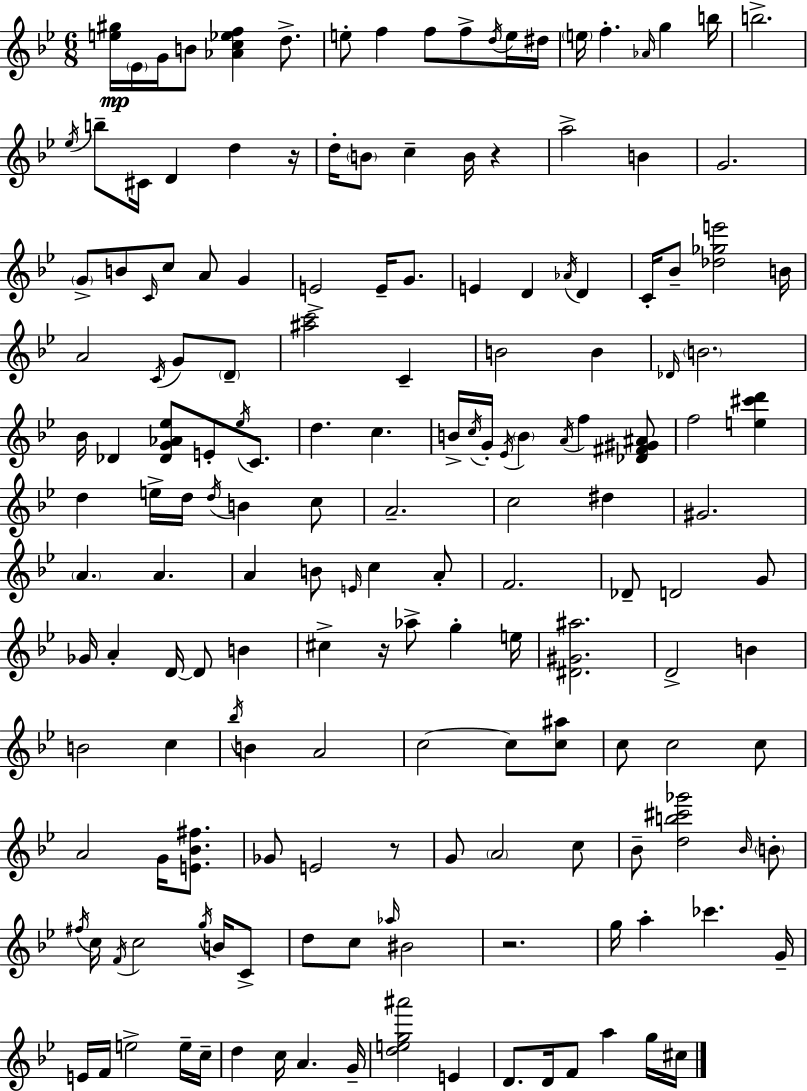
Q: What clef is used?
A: treble